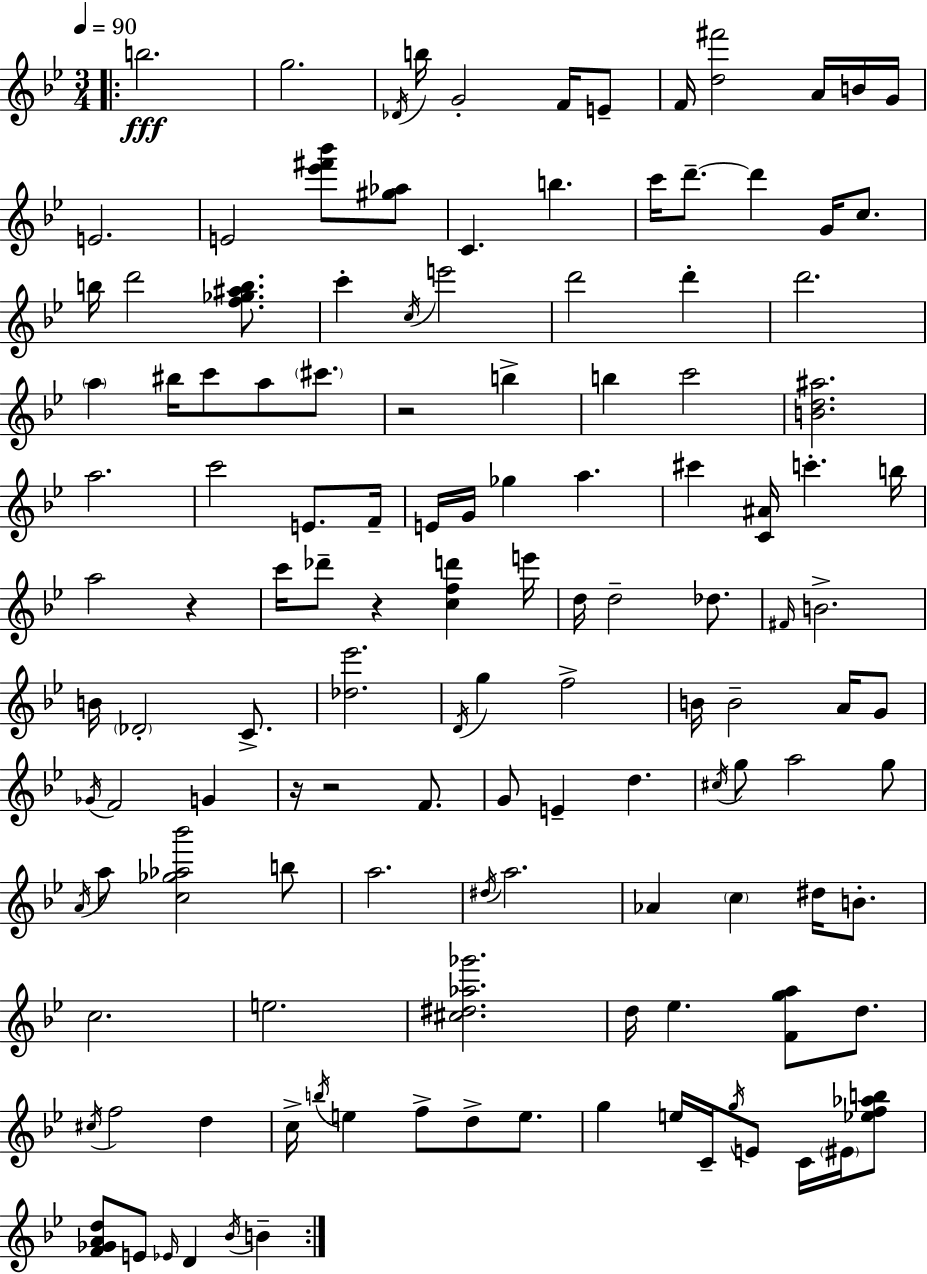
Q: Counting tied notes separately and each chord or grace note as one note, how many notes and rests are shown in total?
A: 131